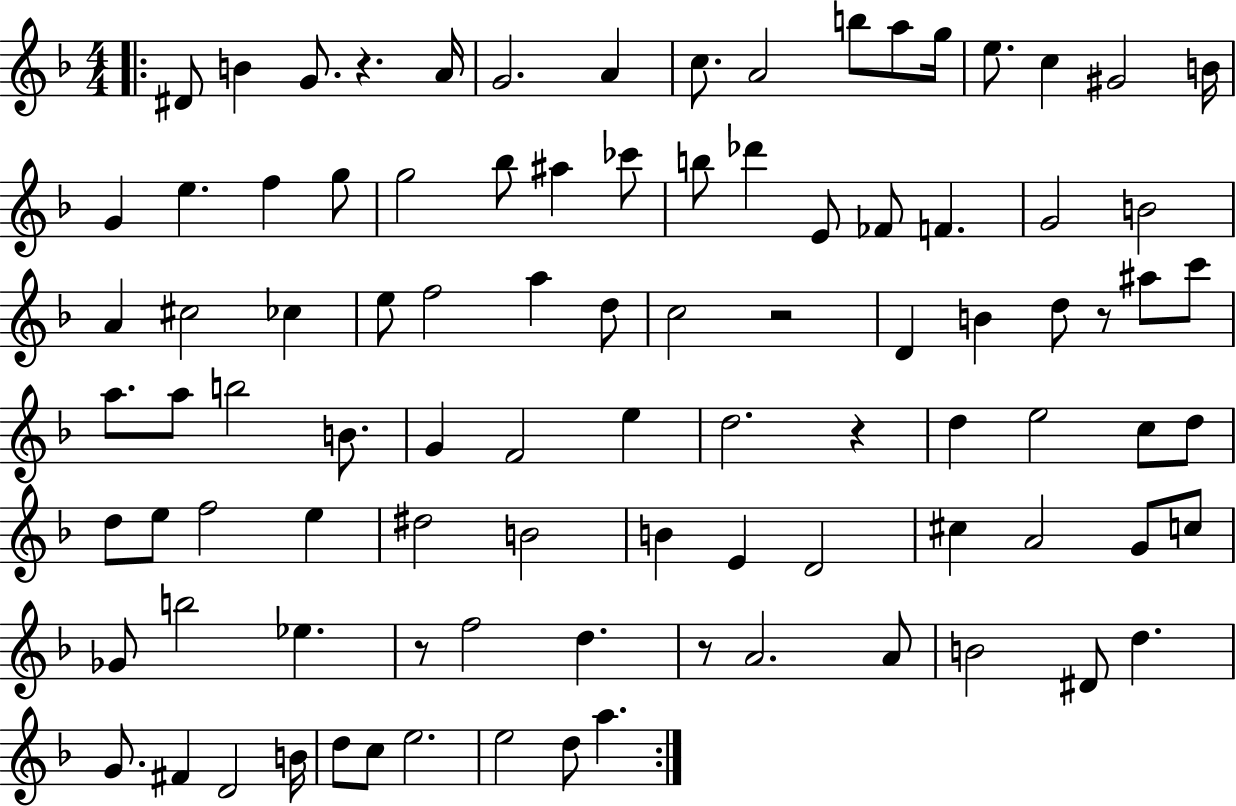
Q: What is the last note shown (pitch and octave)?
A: A5